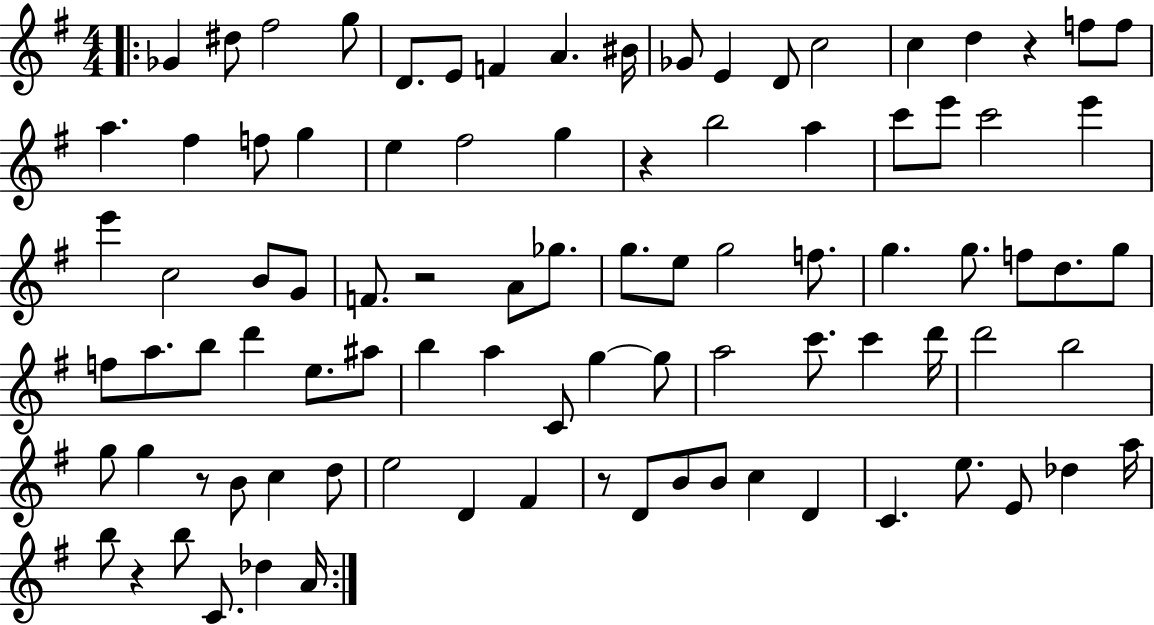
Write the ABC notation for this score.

X:1
T:
M:4/4
L:1/8
K:G
|: _G2 ^d f4 =g | D3/2 E =F2 A3 ^B/2 | _G E2 D c4 | c2 d2 z2 =f =f |
a3 f2 =f g2 | e2 f4 g2 | z2 b4 a2 | c' e' c'4 e'2 |
e'2 c4 B G | =F3/2 z4 A _g3/2 | g3/2 e g4 =f3/2 | g3 g3/2 =f d3/2 g |
=f a3/2 b d'2 e3/2 ^a | b2 a2 C g2- g | a4 c'3/2 c'2 d'/2 | d'4 b4 |
g g2 z B c2 d | e4 D2 F2 | z D B B c2 D2 | C3 e3/2 E _d2 a/2 |
b z2 b C3/2 _d2 A/2 :|